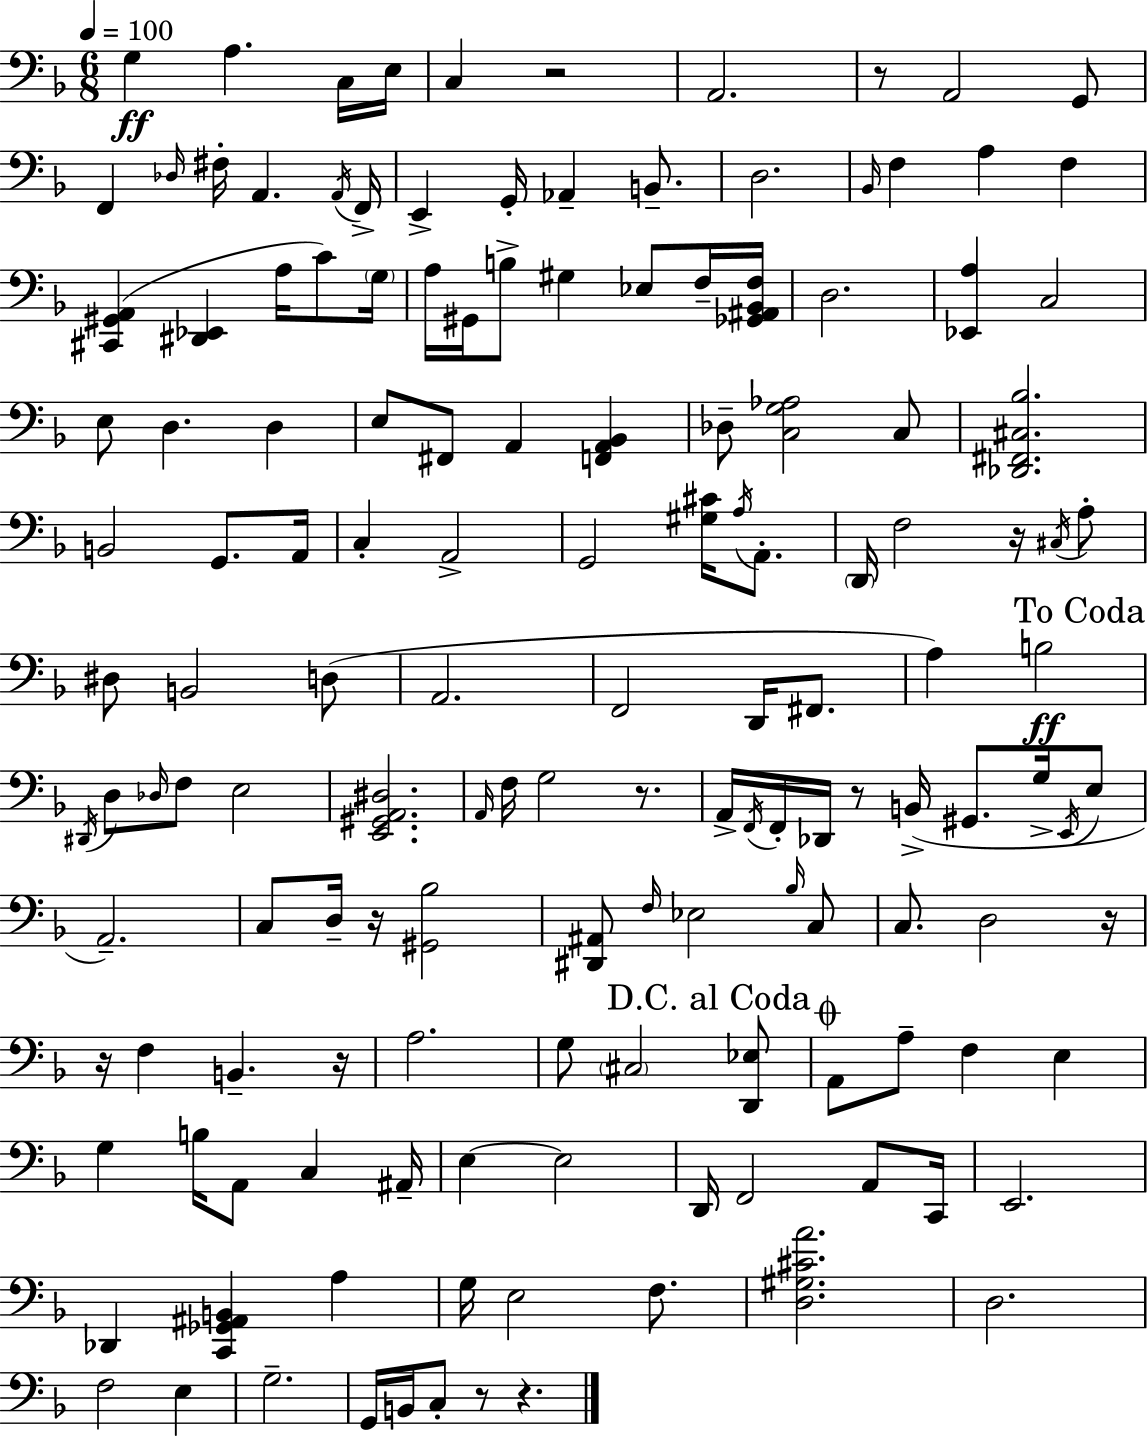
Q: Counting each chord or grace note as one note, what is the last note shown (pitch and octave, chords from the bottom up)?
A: C3